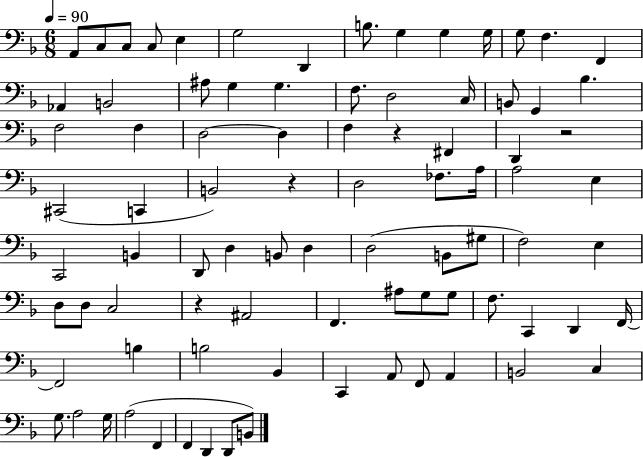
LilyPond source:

{
  \clef bass
  \numericTimeSignature
  \time 6/8
  \key f \major
  \tempo 4 = 90
  a,8 c8 c8 c8 e4 | g2 d,4 | b8. g4 g4 g16 | g8 f4. f,4 | \break aes,4 b,2 | ais8 g4 g4. | f8. d2 c16 | b,8 g,4 bes4. | \break f2 f4 | d2~ d4 | f4 r4 fis,4 | d,4 r2 | \break cis,2( c,4 | b,2) r4 | d2 fes8. a16 | a2 e4 | \break c,2 b,4 | d,8 d4 b,8 d4 | d2( b,8 gis8 | f2) e4 | \break d8 d8 c2 | r4 ais,2 | f,4. ais8 g8 g8 | f8. c,4 d,4 f,16~ | \break f,2 b4 | b2 bes,4 | c,4 a,8 f,8 a,4 | b,2 c4 | \break g8. a2 g16 | a2( f,4 | f,4 d,4 d,8 b,8) | \bar "|."
}